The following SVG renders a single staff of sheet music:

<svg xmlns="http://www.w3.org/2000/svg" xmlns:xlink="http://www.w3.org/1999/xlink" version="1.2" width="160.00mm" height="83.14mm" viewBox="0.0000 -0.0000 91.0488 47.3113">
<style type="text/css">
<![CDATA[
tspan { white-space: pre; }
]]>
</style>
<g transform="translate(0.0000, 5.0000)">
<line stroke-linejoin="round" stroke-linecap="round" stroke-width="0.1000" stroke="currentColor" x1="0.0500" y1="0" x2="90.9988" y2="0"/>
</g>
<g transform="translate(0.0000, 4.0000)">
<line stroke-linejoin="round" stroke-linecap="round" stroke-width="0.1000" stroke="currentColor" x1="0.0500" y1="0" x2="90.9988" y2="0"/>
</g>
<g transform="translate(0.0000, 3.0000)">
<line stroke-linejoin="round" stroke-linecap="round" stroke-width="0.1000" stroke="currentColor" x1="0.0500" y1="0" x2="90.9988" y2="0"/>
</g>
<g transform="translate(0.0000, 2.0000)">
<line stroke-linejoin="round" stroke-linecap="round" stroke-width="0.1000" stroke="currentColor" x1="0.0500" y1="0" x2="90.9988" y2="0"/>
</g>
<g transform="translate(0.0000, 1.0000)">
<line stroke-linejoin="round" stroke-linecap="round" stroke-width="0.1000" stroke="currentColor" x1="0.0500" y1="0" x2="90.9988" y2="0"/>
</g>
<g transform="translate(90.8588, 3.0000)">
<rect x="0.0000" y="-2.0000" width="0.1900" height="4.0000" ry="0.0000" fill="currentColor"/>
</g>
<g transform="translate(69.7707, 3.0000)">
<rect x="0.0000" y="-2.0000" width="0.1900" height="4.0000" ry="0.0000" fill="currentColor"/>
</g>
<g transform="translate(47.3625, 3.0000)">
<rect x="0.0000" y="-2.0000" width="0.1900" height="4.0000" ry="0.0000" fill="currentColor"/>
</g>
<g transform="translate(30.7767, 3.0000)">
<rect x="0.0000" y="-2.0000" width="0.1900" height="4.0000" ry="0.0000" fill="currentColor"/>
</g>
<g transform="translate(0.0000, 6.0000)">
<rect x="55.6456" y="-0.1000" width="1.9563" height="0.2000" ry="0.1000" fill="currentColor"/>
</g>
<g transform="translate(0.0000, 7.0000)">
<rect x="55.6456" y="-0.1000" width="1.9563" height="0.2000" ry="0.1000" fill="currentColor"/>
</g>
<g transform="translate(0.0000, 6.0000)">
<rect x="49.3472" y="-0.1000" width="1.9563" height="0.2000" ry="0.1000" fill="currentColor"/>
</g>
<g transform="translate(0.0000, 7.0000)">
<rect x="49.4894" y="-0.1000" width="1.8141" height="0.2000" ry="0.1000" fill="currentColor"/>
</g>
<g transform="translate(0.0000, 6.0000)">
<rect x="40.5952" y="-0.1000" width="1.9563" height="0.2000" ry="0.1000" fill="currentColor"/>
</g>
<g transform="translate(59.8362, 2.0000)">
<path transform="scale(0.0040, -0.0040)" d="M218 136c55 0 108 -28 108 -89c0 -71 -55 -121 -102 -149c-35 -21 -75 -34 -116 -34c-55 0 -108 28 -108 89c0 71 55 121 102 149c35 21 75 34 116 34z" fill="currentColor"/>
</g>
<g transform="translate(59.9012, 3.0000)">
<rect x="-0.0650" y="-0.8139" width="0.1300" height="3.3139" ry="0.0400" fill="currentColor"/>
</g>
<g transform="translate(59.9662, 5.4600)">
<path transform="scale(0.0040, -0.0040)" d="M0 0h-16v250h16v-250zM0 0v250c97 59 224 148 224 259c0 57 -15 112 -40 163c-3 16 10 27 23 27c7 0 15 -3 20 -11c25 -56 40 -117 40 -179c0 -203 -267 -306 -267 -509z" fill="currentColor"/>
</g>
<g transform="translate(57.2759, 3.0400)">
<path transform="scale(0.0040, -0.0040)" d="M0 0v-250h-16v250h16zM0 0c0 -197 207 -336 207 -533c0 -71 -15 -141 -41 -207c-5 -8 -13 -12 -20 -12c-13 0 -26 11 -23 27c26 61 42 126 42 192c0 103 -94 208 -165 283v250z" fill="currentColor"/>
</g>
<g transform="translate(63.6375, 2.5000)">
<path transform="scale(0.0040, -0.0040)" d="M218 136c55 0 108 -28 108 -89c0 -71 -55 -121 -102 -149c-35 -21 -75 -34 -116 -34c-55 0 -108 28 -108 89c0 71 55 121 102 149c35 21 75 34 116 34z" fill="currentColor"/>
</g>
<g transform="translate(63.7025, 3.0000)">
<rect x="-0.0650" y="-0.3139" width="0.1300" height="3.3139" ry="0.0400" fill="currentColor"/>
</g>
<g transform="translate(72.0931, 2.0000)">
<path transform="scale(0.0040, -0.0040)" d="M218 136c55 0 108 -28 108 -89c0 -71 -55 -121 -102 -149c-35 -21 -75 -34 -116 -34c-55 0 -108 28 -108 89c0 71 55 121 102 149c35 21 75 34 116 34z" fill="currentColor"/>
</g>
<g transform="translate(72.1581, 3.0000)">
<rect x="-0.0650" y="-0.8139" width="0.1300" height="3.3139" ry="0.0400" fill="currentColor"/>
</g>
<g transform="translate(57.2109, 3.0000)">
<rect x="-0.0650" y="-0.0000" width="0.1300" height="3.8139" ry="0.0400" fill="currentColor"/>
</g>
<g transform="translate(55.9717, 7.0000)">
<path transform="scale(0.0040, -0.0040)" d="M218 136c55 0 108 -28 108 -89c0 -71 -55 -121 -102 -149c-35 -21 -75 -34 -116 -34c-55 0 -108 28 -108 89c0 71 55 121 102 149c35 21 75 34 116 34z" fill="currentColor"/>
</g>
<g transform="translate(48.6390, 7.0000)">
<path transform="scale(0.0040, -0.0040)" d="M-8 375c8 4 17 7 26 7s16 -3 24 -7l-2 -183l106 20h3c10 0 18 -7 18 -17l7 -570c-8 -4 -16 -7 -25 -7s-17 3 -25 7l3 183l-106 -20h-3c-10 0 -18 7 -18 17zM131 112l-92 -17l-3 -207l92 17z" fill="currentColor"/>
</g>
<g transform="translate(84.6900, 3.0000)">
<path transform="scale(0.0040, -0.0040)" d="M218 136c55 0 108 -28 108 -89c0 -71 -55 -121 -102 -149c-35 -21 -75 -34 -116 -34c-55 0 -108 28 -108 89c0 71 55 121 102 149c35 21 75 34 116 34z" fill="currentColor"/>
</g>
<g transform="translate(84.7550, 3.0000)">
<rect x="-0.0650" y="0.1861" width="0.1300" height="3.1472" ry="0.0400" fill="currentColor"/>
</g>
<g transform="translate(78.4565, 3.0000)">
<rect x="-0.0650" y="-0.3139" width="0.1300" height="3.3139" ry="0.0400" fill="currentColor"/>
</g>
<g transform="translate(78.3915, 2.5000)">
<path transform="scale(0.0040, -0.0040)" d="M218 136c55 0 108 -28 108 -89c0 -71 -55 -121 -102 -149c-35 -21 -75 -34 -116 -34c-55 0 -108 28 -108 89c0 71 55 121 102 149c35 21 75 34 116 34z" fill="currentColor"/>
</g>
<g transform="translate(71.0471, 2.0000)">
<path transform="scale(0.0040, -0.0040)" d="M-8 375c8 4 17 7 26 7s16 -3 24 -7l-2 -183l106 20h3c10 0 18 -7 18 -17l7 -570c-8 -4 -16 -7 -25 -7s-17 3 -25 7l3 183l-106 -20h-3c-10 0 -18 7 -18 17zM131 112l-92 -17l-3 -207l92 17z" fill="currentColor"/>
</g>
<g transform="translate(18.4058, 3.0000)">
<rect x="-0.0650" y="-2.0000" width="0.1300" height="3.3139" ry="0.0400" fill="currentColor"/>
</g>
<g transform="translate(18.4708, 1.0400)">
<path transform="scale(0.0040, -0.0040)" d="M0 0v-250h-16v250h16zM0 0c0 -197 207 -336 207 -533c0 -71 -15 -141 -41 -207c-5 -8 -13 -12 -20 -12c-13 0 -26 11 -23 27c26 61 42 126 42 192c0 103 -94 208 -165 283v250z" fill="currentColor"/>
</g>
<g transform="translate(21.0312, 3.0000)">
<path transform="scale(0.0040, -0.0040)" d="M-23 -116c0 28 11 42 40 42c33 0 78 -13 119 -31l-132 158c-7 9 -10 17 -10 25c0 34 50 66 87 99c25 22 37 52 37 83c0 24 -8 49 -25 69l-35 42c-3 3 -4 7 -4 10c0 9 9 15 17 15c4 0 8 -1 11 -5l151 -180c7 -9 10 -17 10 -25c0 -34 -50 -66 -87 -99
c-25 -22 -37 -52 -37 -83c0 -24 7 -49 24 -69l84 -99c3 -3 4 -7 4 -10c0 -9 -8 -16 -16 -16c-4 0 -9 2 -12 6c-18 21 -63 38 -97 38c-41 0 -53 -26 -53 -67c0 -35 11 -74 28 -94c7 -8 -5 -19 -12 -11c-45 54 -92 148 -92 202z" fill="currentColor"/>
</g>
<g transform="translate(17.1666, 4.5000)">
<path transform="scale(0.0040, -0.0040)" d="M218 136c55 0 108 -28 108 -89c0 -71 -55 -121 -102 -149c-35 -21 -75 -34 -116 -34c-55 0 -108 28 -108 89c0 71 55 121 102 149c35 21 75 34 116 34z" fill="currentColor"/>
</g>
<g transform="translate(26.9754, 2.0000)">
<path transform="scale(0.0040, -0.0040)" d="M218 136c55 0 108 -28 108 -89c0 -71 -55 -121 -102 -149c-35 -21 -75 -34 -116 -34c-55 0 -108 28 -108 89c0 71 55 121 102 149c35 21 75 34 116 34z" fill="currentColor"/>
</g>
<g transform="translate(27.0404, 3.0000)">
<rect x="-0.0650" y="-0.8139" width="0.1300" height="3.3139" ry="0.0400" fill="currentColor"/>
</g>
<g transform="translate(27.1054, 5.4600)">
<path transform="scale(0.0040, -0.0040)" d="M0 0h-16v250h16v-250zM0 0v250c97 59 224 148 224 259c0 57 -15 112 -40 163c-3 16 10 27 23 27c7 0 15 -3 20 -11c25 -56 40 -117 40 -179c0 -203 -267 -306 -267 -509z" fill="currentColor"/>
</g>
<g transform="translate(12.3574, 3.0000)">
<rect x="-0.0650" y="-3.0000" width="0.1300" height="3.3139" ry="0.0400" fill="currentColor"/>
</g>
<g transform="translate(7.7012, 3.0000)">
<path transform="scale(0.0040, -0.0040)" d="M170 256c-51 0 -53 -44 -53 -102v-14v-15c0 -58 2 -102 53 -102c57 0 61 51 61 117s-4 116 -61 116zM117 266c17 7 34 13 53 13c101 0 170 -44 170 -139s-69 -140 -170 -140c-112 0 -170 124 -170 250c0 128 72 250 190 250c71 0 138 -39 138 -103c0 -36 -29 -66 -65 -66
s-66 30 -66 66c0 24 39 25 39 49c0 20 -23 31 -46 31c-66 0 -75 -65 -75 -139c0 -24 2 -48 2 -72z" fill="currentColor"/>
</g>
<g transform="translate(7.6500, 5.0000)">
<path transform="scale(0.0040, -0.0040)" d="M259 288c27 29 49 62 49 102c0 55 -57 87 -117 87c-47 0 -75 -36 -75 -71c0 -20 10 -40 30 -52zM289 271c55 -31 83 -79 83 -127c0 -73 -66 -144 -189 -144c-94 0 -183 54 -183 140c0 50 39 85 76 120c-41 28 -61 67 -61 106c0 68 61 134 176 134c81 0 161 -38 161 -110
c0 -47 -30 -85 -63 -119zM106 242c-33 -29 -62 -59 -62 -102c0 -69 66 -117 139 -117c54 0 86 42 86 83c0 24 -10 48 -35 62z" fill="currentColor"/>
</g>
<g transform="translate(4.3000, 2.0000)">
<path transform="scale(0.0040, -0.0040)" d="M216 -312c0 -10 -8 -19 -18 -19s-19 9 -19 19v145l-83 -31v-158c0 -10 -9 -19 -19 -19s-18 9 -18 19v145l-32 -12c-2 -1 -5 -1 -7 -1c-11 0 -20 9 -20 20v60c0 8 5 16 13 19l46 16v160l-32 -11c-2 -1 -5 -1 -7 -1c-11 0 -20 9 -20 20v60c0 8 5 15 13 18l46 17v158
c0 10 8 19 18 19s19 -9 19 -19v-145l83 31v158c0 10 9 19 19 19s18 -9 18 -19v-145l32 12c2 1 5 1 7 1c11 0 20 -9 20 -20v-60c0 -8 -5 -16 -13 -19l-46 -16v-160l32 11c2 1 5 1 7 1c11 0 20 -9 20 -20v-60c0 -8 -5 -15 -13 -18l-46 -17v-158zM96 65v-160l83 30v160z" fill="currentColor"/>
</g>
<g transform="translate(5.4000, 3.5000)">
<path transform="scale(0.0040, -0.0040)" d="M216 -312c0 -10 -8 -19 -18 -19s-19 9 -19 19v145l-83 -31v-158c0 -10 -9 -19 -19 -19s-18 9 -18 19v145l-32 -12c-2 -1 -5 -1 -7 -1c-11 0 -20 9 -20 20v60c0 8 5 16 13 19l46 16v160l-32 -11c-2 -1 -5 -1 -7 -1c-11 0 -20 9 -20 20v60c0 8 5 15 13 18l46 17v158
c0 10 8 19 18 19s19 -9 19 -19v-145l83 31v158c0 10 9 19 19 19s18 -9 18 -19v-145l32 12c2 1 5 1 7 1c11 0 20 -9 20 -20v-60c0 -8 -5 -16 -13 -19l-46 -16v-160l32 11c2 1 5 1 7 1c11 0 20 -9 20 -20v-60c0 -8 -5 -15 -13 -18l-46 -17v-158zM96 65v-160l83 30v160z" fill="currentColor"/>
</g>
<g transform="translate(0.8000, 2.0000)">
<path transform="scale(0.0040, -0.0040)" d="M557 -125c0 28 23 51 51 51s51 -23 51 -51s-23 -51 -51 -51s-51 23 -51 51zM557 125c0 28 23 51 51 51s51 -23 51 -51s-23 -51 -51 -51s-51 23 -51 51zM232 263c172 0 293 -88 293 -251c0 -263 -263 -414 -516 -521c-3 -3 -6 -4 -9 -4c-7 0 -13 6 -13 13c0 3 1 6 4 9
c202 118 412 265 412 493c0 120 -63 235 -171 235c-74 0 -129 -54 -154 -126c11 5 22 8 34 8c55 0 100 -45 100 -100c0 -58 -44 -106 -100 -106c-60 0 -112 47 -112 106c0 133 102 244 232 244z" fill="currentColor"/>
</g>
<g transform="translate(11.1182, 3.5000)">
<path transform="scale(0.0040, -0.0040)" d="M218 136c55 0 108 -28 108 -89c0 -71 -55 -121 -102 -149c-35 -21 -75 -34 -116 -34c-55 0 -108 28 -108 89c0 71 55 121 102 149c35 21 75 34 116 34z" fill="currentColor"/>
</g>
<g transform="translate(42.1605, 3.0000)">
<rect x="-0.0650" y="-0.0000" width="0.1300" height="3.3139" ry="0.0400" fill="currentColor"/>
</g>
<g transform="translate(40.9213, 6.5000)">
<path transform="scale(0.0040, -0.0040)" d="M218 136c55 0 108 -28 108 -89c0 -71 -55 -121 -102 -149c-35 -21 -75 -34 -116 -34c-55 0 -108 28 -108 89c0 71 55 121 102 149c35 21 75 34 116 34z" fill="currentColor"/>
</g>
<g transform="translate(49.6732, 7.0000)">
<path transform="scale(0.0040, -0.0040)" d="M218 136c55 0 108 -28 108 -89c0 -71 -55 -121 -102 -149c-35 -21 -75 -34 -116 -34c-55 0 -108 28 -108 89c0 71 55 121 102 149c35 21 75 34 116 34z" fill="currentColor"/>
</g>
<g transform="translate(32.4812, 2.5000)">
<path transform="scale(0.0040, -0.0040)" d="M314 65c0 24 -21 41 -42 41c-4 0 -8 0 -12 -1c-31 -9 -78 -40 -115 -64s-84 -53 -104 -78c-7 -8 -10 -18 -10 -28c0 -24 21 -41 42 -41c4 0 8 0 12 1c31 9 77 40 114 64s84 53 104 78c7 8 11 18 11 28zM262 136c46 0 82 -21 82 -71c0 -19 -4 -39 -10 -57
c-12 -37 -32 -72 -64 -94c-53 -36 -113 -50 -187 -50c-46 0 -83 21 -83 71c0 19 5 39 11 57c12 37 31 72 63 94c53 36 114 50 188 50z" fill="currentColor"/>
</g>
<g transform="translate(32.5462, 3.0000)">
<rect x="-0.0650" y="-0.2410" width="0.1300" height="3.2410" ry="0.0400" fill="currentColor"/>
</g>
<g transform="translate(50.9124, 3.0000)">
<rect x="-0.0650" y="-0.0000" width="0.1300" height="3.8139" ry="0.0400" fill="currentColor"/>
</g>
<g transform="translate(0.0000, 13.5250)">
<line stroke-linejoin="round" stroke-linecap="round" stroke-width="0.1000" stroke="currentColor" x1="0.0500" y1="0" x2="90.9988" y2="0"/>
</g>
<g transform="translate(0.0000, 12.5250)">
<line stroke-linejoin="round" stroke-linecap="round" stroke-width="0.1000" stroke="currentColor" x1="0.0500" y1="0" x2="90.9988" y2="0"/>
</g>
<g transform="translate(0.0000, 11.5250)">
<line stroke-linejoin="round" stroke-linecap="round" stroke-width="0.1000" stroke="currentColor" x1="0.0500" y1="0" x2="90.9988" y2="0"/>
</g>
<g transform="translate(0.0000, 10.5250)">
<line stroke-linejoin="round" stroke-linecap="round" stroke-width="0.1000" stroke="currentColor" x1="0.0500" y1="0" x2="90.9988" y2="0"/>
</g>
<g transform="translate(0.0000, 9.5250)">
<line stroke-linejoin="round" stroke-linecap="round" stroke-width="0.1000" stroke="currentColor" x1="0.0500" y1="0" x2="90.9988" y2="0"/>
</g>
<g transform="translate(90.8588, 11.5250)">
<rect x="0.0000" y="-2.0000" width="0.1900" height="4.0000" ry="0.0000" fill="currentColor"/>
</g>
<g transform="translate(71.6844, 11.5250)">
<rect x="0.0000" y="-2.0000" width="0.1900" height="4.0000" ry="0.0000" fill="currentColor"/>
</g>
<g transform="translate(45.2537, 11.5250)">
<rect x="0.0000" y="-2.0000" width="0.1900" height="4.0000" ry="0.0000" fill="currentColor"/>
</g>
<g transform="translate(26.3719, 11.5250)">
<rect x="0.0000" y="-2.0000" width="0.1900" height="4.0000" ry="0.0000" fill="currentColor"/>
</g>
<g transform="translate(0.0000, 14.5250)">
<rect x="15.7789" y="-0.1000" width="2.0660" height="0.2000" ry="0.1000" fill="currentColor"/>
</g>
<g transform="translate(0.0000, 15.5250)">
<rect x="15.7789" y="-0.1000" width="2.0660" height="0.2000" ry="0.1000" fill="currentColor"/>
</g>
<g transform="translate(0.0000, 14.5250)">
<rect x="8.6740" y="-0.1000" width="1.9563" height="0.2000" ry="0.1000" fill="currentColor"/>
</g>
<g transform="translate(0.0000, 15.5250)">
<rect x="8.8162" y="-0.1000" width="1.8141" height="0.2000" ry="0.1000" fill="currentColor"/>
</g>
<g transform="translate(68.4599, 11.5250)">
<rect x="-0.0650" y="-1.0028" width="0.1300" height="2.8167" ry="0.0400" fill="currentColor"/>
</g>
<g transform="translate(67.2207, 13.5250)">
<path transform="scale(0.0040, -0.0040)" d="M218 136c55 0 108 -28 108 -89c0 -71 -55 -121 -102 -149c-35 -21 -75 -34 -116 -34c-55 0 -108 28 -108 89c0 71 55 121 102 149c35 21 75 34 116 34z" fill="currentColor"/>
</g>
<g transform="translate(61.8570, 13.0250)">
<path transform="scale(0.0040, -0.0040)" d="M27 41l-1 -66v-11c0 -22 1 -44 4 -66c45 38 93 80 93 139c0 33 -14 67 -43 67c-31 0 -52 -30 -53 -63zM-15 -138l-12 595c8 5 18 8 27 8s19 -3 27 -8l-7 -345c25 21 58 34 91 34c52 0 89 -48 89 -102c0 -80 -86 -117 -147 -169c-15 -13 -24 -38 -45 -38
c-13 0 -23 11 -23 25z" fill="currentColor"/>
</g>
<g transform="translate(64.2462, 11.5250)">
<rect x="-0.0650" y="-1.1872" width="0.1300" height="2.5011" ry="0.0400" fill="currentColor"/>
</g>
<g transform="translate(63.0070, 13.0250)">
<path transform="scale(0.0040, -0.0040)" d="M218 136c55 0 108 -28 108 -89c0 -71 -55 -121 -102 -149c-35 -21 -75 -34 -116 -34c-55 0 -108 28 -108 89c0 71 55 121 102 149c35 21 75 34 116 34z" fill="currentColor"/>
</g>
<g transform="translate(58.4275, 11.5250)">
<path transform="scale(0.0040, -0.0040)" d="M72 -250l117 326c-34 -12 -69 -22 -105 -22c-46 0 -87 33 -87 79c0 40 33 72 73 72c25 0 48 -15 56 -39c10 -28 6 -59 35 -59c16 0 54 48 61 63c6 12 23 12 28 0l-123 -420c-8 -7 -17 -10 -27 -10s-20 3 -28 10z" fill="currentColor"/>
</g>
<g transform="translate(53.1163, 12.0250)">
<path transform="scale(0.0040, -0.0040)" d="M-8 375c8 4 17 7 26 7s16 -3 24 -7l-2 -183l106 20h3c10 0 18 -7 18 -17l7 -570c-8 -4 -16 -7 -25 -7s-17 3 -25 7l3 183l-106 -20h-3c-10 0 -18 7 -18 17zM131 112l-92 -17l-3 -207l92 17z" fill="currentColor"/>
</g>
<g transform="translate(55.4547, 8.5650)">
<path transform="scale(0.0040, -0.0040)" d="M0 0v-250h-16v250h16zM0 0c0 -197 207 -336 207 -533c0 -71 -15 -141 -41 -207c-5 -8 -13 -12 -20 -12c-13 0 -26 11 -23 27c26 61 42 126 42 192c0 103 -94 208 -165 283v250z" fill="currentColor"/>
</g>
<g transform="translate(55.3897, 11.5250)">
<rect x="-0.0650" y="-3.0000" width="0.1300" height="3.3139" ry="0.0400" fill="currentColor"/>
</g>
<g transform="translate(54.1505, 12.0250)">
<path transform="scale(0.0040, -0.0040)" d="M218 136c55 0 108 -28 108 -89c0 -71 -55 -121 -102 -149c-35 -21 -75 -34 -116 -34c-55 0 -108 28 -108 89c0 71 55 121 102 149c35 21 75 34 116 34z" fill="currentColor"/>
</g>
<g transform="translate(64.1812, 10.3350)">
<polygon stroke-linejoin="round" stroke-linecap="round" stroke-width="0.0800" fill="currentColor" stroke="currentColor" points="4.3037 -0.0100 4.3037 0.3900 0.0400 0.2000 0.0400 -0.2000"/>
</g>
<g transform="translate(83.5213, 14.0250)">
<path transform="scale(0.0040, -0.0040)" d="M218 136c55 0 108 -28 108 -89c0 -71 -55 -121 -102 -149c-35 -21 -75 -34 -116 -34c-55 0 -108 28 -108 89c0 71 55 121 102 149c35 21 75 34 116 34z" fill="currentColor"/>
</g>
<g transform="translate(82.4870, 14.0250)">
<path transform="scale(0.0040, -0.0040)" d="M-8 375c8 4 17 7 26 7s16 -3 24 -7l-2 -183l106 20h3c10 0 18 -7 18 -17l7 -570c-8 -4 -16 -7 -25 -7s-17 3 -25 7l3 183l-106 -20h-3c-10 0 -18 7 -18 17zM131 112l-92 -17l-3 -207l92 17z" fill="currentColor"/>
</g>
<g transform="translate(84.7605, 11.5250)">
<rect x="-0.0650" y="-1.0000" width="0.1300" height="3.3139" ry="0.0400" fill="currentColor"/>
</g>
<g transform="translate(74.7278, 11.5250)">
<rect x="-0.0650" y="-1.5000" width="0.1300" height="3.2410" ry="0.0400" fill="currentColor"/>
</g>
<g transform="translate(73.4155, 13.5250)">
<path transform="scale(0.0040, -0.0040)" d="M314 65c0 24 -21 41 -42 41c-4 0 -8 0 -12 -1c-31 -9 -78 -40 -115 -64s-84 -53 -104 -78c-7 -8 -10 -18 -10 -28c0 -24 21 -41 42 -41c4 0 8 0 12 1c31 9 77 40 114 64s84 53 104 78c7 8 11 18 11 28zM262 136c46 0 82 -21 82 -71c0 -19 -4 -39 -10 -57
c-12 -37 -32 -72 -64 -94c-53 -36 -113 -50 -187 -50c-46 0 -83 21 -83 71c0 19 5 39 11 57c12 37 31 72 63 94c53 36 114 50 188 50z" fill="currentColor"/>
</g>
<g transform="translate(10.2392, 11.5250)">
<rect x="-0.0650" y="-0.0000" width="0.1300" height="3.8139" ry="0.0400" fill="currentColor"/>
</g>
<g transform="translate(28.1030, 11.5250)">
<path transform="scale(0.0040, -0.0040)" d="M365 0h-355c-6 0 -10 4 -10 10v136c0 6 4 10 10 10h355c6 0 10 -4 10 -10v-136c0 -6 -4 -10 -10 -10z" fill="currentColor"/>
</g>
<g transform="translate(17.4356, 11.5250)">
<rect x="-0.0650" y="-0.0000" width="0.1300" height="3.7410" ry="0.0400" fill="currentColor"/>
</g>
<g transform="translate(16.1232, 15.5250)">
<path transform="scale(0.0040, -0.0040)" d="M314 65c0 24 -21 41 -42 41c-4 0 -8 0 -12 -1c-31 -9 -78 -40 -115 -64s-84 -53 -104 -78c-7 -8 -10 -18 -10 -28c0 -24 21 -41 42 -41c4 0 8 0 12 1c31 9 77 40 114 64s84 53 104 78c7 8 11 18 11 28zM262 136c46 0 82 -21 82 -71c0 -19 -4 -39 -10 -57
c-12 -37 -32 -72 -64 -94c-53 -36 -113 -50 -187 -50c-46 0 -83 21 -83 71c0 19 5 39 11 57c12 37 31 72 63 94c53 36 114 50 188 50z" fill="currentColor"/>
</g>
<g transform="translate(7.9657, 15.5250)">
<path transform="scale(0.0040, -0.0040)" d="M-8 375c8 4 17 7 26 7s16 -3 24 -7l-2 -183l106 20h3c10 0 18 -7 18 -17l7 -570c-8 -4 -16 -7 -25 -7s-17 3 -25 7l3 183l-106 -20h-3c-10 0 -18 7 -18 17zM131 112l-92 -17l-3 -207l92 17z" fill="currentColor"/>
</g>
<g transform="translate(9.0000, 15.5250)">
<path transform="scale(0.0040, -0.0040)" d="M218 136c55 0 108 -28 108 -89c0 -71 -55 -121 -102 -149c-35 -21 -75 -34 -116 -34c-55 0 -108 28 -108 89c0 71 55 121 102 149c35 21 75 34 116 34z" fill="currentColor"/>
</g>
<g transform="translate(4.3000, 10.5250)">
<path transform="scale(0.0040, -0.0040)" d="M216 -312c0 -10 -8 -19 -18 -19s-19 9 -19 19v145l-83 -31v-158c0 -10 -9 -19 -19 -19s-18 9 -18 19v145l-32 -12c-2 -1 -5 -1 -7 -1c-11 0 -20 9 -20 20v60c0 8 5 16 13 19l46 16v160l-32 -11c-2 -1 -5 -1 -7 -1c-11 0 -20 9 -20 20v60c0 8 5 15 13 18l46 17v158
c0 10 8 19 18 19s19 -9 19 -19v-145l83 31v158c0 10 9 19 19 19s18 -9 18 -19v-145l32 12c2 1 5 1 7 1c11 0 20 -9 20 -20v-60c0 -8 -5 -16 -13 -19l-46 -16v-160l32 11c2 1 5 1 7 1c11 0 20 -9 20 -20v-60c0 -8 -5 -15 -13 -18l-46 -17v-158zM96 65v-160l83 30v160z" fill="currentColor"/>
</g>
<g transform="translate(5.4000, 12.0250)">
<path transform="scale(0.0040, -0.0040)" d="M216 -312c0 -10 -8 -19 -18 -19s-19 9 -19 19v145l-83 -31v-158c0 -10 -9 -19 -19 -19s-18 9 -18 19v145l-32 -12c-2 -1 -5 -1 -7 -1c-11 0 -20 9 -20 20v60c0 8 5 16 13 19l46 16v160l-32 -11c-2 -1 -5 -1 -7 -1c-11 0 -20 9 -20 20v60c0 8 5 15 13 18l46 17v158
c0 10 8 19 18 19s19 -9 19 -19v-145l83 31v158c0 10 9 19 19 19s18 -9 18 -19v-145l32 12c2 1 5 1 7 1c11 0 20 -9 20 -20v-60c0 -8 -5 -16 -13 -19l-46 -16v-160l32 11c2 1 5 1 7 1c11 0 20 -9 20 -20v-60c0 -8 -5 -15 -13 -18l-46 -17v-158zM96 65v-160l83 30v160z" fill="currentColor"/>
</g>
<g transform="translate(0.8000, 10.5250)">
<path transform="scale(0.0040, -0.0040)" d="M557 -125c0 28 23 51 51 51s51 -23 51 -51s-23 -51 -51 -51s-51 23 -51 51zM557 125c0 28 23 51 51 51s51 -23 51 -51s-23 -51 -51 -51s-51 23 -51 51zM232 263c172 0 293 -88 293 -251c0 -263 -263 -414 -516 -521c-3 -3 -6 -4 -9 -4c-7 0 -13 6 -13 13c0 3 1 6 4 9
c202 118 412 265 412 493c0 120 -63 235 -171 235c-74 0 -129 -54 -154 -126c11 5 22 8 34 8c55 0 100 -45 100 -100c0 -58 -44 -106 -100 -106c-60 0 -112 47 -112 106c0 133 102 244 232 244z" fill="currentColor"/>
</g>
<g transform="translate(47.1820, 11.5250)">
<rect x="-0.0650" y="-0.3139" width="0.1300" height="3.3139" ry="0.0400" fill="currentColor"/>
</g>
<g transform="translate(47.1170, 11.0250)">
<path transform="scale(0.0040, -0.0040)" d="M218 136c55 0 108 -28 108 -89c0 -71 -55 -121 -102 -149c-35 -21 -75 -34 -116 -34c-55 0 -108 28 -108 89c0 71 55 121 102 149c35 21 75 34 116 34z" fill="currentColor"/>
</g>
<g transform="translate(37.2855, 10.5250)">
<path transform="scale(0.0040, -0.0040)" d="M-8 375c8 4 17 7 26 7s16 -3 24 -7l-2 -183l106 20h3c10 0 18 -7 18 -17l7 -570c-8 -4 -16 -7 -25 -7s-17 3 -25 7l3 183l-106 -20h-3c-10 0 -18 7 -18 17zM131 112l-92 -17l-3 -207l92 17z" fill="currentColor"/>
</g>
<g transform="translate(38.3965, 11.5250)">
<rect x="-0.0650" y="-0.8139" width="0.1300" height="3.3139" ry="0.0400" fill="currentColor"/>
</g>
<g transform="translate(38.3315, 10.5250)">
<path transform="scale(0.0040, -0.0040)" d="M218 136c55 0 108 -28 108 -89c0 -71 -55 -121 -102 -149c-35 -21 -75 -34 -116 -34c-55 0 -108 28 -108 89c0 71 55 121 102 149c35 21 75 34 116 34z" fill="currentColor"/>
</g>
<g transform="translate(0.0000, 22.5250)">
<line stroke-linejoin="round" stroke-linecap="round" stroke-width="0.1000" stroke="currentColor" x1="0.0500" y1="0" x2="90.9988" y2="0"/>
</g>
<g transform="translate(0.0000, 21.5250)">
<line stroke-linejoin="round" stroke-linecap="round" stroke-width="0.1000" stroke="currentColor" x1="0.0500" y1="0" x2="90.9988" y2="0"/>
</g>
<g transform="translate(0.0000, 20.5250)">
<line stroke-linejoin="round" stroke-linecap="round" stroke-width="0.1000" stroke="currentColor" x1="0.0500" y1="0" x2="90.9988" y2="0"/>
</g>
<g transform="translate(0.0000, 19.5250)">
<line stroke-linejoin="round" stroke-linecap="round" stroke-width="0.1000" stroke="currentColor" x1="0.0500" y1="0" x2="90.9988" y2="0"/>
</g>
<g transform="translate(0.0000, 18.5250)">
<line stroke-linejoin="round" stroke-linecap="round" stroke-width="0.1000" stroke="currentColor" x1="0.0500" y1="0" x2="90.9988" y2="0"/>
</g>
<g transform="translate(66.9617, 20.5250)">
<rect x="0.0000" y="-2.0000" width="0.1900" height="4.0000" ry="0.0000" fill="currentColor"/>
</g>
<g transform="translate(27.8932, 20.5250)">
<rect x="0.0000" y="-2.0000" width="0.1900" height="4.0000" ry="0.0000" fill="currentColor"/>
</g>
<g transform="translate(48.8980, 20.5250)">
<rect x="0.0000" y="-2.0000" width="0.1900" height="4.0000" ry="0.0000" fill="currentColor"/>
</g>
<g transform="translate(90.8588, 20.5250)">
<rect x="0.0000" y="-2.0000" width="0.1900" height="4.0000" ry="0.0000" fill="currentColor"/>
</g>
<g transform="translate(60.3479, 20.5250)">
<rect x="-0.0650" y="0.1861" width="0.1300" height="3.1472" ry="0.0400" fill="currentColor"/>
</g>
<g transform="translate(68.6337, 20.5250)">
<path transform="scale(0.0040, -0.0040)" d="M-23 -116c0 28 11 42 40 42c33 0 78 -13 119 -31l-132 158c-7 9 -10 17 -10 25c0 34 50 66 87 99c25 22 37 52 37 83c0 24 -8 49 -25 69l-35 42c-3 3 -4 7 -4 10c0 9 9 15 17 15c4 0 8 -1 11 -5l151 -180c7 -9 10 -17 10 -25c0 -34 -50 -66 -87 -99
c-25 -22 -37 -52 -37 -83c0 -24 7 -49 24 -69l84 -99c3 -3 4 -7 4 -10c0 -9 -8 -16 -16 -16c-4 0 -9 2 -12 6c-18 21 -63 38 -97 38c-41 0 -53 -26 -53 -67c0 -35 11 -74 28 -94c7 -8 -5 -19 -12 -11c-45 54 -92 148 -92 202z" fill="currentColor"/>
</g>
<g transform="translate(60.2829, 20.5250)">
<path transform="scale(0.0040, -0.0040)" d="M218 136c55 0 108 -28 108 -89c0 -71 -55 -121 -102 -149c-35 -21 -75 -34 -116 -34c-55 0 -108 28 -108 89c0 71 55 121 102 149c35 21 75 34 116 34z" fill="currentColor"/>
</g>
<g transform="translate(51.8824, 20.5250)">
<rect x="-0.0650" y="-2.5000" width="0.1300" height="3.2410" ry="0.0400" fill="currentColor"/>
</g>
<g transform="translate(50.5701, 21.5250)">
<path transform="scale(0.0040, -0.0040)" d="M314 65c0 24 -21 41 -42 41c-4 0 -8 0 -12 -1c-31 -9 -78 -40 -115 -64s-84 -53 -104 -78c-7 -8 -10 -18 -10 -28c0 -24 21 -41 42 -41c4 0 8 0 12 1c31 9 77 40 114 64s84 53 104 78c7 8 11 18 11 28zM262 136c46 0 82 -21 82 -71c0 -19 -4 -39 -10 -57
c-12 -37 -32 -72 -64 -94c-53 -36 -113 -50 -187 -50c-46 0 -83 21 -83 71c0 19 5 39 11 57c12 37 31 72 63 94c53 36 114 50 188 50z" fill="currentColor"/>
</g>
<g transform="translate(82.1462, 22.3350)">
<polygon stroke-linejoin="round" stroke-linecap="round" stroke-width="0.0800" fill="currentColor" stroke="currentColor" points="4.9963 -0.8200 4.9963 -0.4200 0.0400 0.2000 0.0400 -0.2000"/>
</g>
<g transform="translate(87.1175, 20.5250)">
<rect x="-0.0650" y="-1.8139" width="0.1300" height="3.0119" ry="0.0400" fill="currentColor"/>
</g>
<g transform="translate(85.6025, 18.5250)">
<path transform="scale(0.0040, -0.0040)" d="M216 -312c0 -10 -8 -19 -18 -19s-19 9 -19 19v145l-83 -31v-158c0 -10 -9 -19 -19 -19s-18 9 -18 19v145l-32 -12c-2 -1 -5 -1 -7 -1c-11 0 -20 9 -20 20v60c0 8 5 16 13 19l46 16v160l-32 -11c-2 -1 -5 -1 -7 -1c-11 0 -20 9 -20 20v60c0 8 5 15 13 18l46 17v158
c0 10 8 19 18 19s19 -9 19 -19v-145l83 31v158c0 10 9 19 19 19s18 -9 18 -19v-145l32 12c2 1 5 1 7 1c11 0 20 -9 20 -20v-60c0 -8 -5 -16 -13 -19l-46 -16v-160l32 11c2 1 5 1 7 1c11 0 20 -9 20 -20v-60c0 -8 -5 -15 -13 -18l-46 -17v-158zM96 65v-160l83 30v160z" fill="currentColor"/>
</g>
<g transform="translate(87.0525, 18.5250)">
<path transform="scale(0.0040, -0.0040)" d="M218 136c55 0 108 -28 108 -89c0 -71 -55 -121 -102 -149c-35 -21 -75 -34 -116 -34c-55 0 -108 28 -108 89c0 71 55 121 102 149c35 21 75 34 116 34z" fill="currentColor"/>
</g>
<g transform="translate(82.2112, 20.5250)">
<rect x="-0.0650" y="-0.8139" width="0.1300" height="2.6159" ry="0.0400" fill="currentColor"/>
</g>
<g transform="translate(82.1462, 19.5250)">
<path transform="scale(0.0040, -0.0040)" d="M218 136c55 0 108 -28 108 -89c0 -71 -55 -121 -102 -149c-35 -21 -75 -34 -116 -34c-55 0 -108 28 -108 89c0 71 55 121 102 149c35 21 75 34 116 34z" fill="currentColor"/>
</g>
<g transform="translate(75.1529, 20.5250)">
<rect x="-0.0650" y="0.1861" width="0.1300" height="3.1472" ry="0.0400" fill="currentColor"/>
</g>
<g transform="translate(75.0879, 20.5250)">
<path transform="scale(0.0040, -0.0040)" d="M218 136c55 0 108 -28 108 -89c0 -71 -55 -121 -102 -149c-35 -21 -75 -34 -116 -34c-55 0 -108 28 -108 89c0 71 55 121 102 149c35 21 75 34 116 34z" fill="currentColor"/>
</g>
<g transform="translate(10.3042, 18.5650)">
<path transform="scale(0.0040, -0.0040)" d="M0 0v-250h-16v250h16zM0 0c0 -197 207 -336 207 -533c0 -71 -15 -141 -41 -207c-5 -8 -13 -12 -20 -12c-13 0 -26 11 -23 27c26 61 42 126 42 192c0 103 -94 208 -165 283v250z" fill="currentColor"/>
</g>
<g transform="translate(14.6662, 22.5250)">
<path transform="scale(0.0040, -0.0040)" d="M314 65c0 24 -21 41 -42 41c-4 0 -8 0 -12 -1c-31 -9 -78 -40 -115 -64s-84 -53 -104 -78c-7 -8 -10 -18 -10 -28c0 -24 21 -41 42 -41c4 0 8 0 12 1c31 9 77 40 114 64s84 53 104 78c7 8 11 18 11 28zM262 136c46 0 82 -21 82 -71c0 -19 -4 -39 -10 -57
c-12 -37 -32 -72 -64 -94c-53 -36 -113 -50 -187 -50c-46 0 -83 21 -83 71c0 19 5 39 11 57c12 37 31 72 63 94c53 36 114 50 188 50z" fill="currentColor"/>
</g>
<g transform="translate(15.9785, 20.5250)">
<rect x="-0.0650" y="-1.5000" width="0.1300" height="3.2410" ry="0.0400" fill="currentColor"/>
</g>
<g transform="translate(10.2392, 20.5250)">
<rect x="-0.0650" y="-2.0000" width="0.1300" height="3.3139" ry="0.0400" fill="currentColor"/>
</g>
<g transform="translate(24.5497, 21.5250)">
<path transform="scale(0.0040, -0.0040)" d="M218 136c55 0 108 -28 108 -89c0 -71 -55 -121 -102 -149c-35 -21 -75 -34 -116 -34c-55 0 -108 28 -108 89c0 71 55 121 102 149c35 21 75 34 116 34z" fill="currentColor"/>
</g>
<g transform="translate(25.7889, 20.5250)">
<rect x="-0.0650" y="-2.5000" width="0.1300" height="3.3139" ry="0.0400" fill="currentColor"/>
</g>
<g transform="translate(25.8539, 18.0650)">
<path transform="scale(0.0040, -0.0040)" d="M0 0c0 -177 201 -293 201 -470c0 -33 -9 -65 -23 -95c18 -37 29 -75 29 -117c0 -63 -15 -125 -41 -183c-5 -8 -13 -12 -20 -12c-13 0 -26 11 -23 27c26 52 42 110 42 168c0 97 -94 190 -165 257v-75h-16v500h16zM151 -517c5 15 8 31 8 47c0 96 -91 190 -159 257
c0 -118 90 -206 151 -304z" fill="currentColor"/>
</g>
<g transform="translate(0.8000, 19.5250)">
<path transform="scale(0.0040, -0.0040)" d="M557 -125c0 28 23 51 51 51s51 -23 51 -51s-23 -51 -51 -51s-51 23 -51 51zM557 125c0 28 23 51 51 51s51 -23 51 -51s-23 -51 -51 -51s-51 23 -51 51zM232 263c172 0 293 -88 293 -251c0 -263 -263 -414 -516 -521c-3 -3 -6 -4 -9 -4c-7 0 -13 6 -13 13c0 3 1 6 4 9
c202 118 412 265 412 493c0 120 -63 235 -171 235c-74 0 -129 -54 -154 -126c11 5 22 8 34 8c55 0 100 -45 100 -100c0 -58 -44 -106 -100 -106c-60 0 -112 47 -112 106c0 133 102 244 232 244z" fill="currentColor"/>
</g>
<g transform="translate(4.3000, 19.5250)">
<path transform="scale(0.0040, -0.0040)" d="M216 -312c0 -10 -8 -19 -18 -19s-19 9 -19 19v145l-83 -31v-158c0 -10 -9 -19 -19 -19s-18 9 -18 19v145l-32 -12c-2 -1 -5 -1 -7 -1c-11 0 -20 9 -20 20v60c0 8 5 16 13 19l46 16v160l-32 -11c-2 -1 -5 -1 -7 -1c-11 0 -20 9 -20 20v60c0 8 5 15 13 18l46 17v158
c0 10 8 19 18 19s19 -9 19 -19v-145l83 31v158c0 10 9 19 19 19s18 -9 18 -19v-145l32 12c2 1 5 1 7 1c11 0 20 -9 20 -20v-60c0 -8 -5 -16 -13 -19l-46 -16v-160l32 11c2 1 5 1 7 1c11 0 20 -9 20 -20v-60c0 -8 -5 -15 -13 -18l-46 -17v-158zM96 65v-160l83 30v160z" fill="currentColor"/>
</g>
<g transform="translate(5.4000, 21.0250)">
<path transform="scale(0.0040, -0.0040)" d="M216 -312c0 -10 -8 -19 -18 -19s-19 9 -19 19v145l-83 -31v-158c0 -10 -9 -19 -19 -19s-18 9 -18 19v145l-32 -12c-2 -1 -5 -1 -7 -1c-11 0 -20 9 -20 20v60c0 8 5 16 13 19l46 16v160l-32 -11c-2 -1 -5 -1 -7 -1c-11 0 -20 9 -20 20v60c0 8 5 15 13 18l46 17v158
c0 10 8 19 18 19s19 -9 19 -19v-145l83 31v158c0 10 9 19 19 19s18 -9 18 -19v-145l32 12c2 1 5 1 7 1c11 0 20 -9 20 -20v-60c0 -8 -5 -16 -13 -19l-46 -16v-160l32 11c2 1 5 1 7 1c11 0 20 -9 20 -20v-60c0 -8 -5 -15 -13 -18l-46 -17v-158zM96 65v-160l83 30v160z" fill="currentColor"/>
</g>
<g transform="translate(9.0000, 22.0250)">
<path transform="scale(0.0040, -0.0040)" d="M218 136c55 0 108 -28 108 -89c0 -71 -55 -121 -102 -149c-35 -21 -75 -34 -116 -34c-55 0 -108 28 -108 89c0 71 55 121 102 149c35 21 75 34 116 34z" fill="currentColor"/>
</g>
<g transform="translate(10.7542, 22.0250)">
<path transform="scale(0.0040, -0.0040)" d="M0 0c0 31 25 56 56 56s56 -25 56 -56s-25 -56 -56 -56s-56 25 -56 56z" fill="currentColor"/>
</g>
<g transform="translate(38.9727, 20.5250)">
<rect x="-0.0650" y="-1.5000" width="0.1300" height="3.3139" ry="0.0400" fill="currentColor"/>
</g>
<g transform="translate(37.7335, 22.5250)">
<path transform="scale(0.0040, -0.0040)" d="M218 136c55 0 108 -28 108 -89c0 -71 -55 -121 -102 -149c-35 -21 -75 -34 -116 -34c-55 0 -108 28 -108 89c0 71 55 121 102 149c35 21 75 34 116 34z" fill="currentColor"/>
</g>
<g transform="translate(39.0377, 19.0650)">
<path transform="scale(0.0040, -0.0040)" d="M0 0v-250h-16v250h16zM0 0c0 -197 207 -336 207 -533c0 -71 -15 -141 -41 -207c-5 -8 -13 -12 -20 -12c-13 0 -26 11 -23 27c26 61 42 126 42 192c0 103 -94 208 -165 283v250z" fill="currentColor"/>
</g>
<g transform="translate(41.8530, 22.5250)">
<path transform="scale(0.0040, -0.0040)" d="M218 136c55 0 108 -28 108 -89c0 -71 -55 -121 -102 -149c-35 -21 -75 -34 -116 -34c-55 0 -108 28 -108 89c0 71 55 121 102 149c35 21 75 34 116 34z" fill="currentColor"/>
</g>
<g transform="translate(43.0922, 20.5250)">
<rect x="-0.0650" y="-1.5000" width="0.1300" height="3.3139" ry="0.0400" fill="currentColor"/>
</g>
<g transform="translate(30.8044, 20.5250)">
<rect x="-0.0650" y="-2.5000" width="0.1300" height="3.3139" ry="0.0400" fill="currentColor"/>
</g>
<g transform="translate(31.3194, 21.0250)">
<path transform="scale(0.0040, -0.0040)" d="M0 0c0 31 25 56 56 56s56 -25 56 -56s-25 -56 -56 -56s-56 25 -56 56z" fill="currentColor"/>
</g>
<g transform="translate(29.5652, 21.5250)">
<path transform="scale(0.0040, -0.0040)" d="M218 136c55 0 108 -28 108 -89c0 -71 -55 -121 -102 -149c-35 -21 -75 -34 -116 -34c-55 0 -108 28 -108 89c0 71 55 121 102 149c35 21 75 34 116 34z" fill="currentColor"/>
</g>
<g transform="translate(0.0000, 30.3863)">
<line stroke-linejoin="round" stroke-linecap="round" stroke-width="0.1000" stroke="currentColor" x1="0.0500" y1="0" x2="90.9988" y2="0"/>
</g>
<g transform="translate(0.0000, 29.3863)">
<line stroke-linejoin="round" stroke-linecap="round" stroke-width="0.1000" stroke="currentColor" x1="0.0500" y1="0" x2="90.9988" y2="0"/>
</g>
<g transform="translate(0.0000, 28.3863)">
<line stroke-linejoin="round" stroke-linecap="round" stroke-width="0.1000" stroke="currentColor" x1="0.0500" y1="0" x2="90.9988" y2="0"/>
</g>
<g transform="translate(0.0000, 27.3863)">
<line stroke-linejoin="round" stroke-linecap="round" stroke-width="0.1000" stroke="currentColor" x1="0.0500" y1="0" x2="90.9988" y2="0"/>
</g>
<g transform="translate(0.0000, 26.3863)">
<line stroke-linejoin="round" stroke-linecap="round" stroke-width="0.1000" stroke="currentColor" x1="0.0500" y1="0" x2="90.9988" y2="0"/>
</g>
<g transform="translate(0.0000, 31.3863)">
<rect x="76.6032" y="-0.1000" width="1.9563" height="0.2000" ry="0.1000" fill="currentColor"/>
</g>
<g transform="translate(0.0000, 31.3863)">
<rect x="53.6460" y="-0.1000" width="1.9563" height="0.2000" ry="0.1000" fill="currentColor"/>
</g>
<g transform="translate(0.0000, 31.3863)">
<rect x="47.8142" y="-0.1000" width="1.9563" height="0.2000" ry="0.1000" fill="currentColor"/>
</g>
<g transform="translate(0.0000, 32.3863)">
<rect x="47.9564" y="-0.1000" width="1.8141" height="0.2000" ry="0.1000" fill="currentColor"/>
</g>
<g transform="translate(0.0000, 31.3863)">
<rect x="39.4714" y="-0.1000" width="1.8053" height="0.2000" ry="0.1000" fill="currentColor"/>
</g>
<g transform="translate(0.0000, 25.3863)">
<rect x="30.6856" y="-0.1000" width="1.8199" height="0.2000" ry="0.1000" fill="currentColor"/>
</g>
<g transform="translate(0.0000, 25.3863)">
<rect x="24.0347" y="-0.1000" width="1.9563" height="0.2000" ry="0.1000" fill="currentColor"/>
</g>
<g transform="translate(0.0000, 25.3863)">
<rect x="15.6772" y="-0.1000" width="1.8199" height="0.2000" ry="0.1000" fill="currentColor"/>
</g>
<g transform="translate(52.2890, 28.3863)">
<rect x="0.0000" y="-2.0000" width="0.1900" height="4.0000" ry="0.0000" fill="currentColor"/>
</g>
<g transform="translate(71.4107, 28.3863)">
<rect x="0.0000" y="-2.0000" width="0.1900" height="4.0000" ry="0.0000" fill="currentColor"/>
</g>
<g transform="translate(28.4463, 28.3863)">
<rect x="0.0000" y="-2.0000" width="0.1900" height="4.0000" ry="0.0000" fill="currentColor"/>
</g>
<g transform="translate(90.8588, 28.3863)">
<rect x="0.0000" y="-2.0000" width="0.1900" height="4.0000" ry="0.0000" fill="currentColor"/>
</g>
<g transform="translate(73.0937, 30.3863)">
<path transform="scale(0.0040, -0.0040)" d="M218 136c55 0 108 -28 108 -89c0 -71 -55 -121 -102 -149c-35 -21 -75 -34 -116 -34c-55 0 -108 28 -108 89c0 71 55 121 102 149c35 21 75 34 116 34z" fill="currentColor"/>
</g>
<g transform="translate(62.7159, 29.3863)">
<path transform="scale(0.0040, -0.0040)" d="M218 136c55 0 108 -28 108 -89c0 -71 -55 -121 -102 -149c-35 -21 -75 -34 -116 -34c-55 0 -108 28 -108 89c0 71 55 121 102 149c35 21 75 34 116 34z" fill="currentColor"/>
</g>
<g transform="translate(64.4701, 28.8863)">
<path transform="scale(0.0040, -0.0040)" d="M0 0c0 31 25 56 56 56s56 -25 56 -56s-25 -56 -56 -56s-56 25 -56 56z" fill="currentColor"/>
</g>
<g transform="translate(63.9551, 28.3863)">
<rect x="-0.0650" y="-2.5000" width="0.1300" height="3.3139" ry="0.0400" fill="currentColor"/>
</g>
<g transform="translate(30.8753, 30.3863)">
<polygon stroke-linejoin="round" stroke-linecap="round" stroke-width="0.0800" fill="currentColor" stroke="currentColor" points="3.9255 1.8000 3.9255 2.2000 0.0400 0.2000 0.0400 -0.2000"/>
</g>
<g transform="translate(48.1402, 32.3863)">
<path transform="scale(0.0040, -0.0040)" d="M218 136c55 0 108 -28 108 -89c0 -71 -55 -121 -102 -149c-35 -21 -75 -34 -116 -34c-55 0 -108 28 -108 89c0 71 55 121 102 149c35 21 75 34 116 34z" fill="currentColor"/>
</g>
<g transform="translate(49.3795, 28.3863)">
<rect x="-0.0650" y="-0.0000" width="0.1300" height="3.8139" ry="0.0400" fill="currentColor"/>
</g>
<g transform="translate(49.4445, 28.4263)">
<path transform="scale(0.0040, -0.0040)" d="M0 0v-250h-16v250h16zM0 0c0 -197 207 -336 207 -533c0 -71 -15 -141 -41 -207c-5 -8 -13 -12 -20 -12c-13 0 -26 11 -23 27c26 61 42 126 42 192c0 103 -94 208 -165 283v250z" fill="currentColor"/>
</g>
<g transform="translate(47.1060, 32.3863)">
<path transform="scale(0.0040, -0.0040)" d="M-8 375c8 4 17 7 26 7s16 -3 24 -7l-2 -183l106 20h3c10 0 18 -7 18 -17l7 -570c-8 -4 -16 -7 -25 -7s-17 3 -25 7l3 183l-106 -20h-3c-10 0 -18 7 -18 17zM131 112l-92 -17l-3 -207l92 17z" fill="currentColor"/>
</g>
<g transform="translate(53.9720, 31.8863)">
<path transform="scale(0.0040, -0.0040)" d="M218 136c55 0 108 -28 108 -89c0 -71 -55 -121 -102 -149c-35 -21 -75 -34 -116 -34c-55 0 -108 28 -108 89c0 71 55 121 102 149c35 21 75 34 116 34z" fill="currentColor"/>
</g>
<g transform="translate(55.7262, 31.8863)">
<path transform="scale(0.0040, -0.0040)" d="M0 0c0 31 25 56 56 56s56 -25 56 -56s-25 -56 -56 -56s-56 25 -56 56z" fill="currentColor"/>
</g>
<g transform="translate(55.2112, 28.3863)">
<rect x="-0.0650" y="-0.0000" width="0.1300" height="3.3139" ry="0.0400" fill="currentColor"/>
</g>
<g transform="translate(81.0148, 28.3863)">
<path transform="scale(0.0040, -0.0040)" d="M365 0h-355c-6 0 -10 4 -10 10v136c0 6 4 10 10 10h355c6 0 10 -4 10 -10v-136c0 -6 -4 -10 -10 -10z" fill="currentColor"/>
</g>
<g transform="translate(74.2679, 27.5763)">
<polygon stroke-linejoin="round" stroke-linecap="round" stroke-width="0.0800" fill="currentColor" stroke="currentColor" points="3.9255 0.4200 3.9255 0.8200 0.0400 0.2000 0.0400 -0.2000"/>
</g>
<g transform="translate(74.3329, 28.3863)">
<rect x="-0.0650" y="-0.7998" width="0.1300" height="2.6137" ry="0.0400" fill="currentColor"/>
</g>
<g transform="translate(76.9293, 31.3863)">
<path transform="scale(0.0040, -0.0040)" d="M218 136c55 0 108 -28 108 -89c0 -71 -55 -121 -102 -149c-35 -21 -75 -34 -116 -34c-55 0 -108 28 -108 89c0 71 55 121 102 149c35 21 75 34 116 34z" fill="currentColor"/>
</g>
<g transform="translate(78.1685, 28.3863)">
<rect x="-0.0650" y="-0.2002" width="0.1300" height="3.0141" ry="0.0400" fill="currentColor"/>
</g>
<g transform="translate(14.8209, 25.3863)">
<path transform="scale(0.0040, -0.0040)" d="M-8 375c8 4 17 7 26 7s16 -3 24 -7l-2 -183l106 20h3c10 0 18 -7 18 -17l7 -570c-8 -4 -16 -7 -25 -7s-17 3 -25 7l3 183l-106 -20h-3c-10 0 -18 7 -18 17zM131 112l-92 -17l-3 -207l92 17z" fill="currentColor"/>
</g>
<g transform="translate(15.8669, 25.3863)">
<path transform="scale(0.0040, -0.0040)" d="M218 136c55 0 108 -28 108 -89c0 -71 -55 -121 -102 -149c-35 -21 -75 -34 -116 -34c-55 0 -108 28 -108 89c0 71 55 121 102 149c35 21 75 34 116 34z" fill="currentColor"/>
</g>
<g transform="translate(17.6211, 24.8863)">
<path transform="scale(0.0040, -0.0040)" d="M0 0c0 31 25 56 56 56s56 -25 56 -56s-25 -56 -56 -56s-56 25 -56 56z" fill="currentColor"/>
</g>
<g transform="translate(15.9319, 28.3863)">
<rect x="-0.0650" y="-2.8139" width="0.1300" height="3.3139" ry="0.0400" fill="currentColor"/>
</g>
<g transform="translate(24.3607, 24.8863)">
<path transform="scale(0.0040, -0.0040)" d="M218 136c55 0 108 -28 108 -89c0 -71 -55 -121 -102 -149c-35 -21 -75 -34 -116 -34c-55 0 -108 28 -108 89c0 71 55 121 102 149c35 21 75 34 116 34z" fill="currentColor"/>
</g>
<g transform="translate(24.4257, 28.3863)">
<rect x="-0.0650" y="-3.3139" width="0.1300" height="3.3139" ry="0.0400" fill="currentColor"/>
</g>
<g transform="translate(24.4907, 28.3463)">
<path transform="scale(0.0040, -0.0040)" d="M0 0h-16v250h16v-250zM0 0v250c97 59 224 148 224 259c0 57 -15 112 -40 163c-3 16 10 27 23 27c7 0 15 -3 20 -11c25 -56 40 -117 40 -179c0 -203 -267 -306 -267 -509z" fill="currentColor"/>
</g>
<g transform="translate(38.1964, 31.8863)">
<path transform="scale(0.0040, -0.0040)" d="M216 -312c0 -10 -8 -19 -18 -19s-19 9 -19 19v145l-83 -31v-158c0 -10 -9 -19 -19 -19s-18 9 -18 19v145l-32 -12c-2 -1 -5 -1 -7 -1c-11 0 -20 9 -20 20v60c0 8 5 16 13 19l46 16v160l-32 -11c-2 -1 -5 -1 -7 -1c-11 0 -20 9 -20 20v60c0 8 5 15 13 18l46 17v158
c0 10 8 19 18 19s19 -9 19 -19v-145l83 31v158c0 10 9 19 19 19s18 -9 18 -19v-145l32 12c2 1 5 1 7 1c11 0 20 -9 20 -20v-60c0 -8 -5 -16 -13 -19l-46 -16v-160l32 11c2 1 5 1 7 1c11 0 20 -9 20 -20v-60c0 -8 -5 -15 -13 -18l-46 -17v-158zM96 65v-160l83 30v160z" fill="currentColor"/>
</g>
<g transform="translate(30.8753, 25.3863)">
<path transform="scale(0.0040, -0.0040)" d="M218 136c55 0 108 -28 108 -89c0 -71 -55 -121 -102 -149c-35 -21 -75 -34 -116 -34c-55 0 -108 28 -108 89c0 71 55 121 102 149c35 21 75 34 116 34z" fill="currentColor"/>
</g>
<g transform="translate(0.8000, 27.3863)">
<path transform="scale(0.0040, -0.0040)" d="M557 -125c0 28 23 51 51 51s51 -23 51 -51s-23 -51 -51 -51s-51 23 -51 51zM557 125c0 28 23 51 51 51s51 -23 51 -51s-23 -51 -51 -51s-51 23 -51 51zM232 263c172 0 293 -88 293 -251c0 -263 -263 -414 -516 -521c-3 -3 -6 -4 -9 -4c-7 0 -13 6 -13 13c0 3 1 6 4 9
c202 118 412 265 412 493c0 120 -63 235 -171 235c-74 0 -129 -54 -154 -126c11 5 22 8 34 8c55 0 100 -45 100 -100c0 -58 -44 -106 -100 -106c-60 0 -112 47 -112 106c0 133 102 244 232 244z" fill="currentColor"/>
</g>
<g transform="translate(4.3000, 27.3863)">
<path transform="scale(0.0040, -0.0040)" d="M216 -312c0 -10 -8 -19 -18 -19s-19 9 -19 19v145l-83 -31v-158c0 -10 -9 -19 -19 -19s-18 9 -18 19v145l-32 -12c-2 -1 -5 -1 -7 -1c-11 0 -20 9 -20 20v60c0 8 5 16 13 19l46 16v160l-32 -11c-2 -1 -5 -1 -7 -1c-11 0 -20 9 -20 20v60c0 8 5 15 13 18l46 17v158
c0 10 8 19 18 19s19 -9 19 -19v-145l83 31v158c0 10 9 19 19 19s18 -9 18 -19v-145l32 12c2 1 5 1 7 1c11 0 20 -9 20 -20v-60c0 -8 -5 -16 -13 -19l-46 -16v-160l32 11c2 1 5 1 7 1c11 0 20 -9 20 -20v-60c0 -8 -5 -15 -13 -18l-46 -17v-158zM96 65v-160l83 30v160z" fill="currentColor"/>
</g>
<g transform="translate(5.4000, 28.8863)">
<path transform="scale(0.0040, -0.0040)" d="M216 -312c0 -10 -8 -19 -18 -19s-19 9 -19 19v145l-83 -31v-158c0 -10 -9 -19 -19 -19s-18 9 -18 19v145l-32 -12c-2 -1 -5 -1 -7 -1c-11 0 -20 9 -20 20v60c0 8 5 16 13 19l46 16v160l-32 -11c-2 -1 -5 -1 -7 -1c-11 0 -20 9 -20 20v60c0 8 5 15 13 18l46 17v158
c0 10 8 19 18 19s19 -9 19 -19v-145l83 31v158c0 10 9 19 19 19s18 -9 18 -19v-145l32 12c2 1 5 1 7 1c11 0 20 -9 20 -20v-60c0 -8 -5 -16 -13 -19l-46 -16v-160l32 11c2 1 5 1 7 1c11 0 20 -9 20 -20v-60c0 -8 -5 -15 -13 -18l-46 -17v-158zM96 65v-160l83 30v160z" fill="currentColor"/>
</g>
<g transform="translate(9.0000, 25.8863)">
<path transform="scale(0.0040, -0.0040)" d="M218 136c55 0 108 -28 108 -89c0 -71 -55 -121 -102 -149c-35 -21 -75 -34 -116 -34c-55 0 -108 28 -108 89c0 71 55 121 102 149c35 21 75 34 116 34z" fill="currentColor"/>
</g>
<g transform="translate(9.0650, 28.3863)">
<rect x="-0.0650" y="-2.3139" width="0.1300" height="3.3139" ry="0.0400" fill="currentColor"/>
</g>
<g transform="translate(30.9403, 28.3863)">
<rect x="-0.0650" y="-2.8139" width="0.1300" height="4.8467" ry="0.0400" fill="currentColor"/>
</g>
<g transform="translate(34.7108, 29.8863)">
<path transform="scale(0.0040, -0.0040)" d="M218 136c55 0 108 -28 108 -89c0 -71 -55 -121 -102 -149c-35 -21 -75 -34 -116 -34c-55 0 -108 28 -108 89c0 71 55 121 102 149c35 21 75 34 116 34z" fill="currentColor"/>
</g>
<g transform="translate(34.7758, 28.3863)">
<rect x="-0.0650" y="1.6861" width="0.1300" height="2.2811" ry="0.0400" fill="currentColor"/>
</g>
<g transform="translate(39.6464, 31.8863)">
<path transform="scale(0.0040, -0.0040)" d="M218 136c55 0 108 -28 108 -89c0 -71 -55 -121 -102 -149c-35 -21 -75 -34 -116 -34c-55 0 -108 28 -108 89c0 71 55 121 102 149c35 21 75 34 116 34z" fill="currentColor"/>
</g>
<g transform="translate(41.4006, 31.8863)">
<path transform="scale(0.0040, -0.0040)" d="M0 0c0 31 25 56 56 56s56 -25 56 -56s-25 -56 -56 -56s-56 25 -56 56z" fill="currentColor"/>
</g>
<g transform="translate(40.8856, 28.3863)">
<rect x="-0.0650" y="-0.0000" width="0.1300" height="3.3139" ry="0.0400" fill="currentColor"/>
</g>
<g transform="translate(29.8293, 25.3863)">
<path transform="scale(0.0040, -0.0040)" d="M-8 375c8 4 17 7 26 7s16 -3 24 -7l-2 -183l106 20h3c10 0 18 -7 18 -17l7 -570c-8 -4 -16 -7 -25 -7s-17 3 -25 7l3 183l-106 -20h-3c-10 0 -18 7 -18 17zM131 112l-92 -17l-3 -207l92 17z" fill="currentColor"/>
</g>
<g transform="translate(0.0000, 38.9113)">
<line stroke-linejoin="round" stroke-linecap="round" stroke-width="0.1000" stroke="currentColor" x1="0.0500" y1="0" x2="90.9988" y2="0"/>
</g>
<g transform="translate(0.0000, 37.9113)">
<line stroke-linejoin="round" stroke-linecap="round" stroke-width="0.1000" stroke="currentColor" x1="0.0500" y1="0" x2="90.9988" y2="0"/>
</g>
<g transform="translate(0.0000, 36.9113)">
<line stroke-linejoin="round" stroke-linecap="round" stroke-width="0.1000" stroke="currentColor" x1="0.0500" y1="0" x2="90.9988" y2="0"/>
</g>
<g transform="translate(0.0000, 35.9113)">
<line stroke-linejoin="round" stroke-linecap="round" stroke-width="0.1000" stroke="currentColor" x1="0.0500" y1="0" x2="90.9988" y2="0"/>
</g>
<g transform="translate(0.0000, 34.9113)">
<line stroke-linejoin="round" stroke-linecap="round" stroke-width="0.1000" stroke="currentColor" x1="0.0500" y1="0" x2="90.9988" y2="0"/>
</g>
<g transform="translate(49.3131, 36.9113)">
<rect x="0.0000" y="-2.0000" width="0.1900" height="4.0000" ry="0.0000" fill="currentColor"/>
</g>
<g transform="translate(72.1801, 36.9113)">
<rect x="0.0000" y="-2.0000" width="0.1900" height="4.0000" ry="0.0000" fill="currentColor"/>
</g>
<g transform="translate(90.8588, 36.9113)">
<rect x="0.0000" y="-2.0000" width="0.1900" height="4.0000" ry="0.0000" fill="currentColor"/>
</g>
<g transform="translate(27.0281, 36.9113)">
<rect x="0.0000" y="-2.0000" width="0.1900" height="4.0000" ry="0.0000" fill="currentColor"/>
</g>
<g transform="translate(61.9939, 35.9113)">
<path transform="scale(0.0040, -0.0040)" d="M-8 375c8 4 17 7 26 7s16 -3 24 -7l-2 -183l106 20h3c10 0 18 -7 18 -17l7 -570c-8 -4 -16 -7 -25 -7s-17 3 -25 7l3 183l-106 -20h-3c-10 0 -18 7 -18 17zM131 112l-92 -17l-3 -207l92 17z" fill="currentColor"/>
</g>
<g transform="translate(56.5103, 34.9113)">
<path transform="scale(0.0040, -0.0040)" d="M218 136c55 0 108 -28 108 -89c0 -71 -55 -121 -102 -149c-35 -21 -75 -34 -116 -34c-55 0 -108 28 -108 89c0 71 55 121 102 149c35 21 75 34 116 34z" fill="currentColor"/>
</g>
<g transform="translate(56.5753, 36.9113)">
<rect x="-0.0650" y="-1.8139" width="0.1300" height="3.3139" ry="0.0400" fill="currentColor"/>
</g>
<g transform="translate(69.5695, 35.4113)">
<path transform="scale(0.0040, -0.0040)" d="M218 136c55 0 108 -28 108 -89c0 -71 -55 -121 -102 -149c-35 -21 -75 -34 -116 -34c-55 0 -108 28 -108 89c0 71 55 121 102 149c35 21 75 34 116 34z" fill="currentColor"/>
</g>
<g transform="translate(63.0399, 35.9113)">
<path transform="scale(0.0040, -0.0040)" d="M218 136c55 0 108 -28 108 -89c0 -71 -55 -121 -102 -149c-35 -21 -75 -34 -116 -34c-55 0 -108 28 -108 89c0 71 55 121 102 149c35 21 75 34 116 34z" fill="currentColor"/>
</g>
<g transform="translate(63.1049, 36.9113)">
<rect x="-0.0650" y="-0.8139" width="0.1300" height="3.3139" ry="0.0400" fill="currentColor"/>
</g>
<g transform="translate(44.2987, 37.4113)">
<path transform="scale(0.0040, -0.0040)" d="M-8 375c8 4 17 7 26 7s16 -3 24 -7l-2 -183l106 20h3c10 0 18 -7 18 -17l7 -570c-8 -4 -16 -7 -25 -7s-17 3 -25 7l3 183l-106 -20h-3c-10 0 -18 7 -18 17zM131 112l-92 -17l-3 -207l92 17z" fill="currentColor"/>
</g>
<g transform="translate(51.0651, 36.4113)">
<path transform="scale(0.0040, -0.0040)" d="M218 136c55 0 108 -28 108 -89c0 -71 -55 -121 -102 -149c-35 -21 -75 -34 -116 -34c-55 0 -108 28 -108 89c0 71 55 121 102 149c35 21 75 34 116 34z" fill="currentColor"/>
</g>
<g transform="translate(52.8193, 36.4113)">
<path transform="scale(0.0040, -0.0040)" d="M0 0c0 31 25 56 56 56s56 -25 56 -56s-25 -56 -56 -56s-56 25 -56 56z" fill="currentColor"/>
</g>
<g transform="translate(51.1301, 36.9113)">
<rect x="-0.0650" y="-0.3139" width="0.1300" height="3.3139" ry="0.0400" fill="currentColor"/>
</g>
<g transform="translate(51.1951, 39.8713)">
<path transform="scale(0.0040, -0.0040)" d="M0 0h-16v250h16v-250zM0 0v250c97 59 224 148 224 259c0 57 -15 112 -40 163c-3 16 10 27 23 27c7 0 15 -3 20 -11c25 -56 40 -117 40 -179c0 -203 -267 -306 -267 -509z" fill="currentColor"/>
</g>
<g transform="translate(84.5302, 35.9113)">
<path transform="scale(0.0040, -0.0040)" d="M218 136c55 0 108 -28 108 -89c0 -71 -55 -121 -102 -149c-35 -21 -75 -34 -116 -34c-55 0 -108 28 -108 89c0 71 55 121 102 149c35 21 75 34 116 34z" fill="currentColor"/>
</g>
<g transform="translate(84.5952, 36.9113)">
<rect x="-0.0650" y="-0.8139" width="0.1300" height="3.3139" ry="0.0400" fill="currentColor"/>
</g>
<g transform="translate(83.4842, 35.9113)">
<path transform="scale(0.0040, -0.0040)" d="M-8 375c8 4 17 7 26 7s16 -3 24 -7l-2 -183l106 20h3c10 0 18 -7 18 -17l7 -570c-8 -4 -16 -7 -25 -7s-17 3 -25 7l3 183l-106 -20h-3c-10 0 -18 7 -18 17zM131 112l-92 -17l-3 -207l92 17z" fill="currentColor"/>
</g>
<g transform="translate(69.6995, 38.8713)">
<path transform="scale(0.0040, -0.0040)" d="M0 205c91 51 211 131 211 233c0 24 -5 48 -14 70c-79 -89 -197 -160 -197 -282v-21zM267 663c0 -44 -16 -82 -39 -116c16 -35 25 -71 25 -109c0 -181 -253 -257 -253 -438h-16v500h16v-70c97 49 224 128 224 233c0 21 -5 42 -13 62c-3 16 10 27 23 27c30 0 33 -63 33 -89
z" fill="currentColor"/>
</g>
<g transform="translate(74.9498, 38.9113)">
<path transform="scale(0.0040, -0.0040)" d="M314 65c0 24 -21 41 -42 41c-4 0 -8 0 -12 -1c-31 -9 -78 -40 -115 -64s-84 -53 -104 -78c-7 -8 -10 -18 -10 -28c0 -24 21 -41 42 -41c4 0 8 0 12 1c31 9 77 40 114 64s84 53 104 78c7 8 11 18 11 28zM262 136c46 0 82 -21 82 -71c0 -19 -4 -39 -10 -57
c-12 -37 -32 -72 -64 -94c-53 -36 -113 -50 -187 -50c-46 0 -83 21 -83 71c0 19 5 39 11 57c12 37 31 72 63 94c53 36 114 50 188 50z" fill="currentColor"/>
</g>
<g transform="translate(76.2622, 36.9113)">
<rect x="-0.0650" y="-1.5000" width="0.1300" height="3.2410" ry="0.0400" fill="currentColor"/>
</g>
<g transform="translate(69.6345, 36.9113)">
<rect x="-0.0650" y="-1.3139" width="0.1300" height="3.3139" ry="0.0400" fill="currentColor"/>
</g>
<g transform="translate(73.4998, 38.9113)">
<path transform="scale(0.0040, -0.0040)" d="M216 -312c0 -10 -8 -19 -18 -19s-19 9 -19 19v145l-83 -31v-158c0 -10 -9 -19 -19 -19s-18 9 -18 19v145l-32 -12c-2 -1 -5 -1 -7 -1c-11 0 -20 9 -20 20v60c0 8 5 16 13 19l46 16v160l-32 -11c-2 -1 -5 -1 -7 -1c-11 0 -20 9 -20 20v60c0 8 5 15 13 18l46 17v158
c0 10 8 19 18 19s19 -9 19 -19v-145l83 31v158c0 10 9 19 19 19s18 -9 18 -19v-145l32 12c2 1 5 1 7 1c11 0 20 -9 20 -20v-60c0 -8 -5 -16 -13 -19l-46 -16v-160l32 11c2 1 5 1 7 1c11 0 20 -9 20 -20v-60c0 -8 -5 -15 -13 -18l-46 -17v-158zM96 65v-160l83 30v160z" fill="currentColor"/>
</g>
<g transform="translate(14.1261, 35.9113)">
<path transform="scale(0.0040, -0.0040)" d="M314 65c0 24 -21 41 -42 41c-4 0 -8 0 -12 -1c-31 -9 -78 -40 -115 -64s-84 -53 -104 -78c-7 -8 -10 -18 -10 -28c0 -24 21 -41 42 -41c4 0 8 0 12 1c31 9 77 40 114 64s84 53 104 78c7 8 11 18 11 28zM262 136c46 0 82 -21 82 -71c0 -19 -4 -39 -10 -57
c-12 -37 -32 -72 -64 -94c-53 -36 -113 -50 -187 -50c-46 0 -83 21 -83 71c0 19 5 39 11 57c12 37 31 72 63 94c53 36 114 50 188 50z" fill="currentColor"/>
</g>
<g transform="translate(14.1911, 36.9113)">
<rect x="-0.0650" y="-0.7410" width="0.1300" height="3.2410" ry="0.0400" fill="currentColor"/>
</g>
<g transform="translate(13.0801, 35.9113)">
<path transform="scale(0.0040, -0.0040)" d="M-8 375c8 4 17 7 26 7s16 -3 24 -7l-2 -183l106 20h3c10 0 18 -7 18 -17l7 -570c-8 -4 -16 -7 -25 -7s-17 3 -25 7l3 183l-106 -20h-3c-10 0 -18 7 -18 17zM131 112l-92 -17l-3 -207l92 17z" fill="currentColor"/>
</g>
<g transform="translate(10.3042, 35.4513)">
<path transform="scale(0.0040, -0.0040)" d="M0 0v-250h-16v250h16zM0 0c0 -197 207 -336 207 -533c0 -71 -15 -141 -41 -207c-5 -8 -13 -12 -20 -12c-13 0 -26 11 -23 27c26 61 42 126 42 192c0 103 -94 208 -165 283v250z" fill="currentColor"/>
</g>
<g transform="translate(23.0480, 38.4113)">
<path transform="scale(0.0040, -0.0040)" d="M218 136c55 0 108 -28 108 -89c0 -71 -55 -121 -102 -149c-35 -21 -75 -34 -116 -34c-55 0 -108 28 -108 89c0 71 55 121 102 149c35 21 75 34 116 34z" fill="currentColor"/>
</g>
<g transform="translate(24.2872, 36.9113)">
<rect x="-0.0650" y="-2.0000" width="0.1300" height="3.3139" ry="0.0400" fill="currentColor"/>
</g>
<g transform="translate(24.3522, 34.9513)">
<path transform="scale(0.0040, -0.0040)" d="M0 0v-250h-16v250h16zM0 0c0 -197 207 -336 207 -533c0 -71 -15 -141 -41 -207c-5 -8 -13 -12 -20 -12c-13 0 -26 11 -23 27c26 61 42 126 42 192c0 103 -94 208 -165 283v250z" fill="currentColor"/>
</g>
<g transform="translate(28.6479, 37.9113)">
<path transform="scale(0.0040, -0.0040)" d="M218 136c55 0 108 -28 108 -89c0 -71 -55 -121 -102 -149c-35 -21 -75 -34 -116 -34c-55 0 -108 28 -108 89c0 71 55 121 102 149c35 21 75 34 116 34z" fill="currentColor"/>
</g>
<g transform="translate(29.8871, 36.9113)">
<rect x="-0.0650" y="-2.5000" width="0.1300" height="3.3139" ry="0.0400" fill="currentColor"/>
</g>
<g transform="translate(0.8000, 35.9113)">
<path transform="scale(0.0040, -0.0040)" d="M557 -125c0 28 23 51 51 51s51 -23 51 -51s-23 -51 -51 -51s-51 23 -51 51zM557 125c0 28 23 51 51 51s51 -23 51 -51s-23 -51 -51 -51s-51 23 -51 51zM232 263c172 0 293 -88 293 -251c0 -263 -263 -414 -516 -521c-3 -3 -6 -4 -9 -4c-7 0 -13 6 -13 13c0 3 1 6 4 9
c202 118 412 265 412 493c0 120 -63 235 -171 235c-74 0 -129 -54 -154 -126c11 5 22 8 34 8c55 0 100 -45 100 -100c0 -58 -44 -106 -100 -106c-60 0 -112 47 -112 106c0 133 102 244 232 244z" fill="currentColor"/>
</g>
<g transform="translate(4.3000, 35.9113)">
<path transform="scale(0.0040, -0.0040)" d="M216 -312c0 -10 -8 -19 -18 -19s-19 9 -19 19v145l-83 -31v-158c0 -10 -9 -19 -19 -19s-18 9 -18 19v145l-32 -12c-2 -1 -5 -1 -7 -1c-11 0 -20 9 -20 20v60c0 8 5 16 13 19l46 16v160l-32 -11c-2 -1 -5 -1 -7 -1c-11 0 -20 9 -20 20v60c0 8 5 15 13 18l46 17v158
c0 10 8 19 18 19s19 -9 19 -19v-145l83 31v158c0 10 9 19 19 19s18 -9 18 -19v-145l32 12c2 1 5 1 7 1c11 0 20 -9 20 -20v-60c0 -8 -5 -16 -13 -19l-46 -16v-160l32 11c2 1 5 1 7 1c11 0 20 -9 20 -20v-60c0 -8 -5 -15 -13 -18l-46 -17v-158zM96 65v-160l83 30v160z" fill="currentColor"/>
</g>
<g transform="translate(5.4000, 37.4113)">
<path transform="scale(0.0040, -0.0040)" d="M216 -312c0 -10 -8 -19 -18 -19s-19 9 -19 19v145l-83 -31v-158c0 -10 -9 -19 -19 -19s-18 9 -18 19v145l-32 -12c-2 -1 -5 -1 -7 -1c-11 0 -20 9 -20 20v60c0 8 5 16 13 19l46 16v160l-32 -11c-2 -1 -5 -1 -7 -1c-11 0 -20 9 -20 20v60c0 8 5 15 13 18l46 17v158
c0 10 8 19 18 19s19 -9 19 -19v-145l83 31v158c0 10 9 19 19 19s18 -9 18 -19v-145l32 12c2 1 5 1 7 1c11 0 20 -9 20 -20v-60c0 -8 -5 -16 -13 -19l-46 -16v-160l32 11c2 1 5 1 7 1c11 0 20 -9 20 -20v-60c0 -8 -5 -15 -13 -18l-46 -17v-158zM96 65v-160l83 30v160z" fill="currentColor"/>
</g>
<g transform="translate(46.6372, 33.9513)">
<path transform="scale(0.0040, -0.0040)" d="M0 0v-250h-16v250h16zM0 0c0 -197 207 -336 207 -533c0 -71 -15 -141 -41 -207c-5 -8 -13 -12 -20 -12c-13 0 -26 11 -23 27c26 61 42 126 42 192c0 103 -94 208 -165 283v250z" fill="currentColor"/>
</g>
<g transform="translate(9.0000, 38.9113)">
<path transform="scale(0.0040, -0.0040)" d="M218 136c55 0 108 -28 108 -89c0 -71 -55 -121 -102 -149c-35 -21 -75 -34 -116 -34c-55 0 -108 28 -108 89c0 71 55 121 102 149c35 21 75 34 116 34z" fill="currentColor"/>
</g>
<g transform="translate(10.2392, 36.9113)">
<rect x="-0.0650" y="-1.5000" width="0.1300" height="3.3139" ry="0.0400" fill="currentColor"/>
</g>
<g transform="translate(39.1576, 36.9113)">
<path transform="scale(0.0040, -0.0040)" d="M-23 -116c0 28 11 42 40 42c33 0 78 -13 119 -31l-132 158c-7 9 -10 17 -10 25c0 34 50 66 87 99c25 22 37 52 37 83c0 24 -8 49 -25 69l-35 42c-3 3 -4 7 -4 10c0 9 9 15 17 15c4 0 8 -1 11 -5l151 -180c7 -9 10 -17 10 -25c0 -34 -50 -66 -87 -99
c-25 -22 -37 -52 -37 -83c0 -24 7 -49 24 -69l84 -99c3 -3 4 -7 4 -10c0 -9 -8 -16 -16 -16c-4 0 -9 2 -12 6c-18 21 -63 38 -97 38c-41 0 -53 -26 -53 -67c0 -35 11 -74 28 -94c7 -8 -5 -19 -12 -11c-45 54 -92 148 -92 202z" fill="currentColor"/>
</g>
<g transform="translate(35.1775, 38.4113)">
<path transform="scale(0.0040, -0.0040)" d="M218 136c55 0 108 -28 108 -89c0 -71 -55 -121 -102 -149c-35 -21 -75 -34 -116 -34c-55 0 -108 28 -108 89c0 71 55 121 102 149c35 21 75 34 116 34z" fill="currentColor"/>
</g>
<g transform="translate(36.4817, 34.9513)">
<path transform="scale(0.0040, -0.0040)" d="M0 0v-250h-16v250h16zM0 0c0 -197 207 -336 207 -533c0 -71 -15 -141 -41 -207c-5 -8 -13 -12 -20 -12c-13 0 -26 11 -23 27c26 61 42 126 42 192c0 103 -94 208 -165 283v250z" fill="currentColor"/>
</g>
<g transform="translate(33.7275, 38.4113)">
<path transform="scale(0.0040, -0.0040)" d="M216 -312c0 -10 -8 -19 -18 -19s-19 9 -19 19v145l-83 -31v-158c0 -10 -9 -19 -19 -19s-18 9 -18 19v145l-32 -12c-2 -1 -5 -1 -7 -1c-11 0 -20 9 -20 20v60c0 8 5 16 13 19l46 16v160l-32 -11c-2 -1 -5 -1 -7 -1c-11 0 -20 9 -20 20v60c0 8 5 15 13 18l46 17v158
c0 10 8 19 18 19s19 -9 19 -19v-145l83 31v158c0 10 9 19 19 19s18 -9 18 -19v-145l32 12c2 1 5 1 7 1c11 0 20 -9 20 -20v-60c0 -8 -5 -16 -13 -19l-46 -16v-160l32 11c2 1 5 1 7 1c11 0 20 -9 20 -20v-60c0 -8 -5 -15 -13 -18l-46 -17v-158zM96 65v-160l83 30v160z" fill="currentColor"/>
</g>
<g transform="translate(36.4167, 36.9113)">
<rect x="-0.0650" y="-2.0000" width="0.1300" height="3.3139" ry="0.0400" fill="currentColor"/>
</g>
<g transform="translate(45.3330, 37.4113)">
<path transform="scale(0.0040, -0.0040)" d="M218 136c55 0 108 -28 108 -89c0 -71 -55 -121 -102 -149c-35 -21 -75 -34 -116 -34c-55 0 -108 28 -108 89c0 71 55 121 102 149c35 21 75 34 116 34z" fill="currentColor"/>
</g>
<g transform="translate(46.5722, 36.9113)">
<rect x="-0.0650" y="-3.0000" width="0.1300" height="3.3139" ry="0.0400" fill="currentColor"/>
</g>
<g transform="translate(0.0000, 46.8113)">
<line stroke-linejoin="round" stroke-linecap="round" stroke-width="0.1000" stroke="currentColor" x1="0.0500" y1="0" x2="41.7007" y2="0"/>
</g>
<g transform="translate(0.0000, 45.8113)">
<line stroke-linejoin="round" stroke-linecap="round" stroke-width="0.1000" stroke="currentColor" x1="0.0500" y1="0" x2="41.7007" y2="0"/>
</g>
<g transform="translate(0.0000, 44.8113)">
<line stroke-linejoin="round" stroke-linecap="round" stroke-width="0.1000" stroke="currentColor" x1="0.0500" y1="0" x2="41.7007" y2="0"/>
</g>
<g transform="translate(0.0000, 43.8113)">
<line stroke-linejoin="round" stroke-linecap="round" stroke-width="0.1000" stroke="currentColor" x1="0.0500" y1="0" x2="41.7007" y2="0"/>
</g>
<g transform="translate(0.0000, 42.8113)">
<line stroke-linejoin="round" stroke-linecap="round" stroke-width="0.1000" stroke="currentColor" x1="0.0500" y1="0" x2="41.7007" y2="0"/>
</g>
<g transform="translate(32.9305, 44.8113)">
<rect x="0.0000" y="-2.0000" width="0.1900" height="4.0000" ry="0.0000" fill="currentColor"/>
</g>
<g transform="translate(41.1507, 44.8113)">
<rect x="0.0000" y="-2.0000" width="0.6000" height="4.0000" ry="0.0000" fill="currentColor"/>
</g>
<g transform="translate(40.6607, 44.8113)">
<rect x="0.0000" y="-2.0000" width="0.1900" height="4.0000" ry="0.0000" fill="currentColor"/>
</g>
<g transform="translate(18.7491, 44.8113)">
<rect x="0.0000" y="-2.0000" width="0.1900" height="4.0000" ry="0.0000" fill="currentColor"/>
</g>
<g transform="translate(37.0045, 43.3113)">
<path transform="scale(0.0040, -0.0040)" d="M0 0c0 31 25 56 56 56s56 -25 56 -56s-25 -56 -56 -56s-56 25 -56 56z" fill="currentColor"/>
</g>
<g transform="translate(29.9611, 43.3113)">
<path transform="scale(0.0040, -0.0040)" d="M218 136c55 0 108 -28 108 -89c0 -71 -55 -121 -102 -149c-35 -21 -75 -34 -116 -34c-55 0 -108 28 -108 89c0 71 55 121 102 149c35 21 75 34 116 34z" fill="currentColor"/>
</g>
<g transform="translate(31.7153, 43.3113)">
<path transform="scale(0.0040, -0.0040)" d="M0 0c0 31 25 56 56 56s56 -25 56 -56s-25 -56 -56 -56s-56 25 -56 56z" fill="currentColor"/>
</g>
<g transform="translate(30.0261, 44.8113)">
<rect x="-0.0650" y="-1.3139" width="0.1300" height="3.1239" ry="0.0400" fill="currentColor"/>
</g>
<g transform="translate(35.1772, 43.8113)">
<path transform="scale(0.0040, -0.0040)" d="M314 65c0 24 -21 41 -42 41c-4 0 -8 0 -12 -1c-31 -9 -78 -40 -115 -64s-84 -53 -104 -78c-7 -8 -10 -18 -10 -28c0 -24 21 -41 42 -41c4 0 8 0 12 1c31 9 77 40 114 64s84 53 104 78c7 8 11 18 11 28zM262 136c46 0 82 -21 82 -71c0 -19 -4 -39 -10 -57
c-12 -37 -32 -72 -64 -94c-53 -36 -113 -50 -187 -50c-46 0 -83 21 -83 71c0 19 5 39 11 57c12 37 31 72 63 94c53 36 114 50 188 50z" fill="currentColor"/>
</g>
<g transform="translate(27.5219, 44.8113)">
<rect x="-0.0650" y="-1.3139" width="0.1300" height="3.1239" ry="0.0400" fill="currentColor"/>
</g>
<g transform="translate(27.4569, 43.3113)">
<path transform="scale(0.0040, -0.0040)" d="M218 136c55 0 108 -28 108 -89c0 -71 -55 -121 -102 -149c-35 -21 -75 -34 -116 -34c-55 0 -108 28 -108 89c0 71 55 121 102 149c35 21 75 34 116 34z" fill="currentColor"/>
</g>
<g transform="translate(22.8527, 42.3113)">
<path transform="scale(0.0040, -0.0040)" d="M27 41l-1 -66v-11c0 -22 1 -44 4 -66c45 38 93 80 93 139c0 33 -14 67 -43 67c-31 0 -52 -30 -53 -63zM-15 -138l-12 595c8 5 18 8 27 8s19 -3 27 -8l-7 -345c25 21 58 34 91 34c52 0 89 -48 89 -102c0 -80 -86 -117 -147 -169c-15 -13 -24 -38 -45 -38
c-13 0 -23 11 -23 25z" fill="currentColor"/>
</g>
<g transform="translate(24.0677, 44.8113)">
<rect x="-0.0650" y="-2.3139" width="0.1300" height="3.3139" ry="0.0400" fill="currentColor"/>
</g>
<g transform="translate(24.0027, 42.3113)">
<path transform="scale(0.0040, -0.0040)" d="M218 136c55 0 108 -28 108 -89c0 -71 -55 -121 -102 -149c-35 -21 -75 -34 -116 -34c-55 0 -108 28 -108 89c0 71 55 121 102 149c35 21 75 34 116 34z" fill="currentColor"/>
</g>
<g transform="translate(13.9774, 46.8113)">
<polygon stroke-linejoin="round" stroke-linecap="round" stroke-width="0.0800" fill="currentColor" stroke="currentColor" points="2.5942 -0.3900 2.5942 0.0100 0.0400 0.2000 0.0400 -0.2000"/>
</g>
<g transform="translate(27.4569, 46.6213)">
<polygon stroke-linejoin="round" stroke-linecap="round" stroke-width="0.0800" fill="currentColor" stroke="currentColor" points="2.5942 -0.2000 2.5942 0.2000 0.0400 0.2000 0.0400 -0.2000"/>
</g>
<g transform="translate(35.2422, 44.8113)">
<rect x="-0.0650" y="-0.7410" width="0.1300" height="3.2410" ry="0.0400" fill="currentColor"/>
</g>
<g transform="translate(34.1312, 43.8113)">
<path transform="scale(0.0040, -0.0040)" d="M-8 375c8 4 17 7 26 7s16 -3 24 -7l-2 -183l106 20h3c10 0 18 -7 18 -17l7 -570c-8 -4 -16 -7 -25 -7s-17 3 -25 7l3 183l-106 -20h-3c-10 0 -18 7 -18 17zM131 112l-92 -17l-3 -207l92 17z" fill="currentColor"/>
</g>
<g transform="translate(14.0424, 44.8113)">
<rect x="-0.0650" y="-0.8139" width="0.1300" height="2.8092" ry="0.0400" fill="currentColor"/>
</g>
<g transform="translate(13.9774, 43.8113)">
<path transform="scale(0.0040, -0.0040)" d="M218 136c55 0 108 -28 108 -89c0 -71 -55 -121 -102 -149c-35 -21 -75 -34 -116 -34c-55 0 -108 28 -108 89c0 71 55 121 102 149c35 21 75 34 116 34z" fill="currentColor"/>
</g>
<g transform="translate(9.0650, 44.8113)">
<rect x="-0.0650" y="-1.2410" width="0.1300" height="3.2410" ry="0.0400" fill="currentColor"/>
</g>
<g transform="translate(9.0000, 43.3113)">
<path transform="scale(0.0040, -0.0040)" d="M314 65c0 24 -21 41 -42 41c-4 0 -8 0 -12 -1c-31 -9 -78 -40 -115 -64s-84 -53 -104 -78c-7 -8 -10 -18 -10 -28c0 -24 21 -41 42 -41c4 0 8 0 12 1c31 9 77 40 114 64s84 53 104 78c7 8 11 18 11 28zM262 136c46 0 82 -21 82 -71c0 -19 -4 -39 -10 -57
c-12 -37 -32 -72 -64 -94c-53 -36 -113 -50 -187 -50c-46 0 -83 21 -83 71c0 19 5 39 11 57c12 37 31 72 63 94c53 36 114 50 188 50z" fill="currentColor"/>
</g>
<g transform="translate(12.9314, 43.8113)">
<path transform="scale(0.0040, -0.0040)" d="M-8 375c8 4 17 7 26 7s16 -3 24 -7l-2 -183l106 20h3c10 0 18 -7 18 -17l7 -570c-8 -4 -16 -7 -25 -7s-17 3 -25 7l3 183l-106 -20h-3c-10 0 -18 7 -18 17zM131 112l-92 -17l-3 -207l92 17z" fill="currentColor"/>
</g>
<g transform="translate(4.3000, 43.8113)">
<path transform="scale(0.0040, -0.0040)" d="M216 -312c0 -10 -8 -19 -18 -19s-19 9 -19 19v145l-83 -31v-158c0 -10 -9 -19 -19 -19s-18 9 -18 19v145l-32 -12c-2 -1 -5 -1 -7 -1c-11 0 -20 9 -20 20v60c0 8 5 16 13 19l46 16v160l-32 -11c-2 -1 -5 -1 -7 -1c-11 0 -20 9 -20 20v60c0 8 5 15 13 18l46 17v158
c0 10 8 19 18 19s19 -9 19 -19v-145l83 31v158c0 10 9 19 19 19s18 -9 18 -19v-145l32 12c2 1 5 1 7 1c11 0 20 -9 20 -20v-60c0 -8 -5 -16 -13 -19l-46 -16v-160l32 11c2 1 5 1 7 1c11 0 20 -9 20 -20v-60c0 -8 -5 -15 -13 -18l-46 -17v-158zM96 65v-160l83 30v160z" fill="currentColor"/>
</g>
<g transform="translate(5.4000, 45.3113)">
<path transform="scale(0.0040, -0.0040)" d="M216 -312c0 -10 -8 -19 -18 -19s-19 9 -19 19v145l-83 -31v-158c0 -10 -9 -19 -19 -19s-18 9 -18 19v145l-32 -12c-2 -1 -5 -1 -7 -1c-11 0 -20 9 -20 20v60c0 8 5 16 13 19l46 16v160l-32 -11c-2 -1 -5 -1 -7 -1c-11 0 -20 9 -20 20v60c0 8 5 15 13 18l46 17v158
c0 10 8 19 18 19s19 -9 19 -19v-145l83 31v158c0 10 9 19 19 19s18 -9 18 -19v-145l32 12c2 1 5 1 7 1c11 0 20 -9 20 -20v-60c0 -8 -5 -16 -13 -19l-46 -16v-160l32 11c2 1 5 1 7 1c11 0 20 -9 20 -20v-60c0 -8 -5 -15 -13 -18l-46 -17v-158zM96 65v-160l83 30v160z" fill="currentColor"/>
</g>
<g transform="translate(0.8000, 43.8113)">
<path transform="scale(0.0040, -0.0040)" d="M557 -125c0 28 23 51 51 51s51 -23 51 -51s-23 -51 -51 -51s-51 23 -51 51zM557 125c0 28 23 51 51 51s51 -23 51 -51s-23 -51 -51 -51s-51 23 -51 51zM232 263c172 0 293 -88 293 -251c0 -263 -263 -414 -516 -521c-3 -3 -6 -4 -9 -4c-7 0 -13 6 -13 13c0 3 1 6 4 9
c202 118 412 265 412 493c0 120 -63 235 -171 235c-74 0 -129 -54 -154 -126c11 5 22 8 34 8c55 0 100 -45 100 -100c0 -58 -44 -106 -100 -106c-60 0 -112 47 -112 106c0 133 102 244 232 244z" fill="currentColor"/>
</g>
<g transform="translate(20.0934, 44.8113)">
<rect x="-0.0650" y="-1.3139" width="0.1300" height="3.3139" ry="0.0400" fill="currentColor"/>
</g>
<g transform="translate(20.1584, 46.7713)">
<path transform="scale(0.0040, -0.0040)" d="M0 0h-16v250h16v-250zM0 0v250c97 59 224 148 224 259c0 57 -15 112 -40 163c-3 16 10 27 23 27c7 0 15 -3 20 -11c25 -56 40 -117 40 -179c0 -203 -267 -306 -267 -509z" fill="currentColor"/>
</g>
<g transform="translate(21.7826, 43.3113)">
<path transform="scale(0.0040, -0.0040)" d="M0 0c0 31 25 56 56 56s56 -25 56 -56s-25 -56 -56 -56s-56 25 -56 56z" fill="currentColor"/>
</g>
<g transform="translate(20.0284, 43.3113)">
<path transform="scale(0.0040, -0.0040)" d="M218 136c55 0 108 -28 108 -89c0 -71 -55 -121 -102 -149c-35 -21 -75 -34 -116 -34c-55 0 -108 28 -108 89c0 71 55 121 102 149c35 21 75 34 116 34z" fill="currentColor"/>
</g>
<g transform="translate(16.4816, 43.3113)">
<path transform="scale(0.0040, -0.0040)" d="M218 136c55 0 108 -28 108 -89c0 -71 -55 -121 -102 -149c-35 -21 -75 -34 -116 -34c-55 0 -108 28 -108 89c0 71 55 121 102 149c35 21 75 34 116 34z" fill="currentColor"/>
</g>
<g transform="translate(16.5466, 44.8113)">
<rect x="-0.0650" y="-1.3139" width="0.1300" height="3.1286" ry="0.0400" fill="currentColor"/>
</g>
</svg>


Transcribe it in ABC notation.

X:1
T:
M:6/8
L:1/8
K:D clef=bass
C,2 A,, z2 F, | E,4 D,,2 | =C,,2 =C,, F, E,2 | =F,2 E,2 D,2 |
=C,,2 =C,,4 | z4 =F,2 | E,2 =C, z _A,, G,, | G,,4 =F,,2 |
A,,3/2 G,,4 B,,/2 | B,,3 G,, G,,2 | B,,4 D,2 | z2 D,2 F, ^A, |
B,2 =C3 D | =C A,, ^D,,3 =C,, | D,,3 B,,3 | G,, E,, z4 |
G,, =F,4 A,, | B,,2 ^A,, z2 =C, | E,3/2 A,2 =F,2 G,/2 | ^G,,4 =F,2 |
G,4 =F, G, | G,3/2 _B,2 G, G,3/2 | =F,6 |]